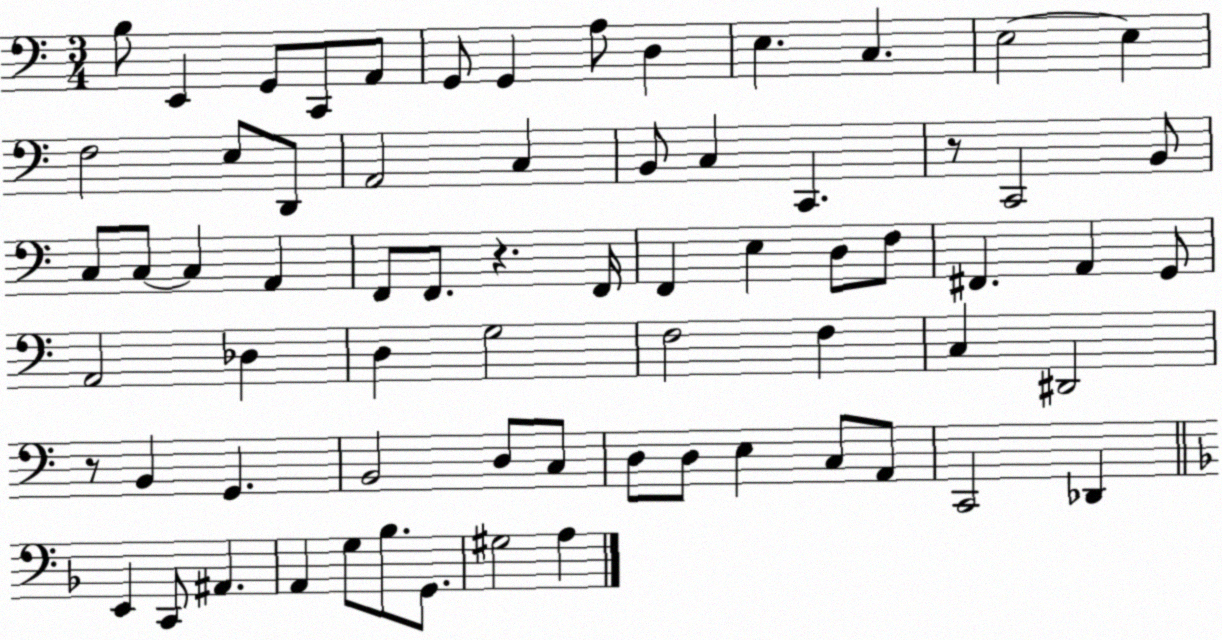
X:1
T:
M:3/4
L:1/8
K:C clef=bass
B, E,,2 G,, C,, A,, | G,, G,,2 A, D,2 | E,3 C,3 | E,4- E,2 |
F,4 E, D,, | A,,4 C,2 | B,, C,2 C,,3 | z C,,4 B,, |
C, C,- C,2 A,,2 | F,, F,,3/2 z3 F,,/2 | F,,2 E,2 D, F, | ^F,,3 A,,2 G,, |
A,,4 _D,2 | D,2 G,4 | F,4 F,2 | C,2 ^D,,4 |
z B,,2 G,,3 | B,,4 D, C, | D, D, E,2 C, A,, | C,,4 _D,,2 ||
K:F clef=bass
E,,2 C,, ^A,,3 | A,,2 G, B,3/2 G,,3/2 | ^G,4 A,2 |]